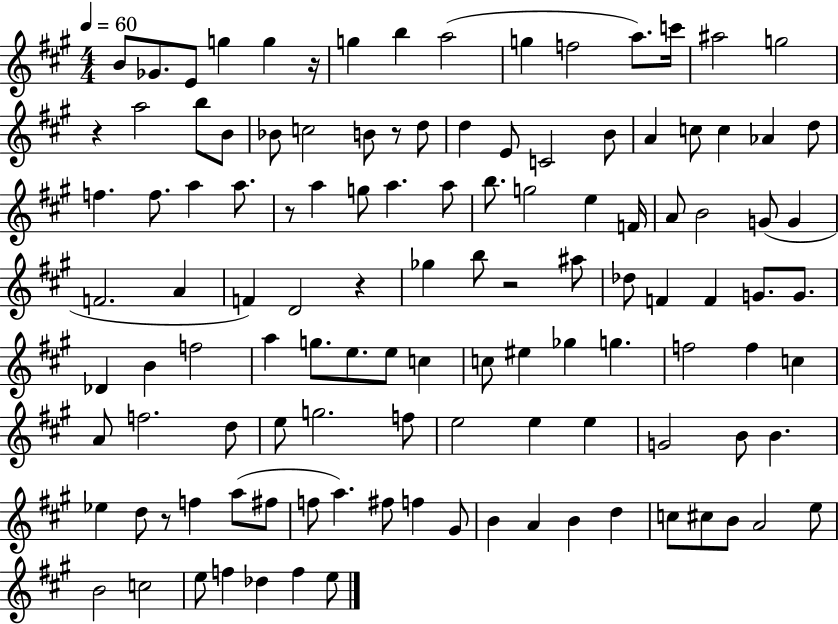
{
  \clef treble
  \numericTimeSignature
  \time 4/4
  \key a \major
  \tempo 4 = 60
  b'8 ges'8. e'8 g''4 g''4 r16 | g''4 b''4 a''2( | g''4 f''2 a''8.) c'''16 | ais''2 g''2 | \break r4 a''2 b''8 b'8 | bes'8 c''2 b'8 r8 d''8 | d''4 e'8 c'2 b'8 | a'4 c''8 c''4 aes'4 d''8 | \break f''4. f''8. a''4 a''8. | r8 a''4 g''8 a''4. a''8 | b''8. g''2 e''4 f'16 | a'8 b'2 g'8( g'4 | \break f'2. a'4 | f'4) d'2 r4 | ges''4 b''8 r2 ais''8 | des''8 f'4 f'4 g'8. g'8. | \break des'4 b'4 f''2 | a''4 g''8. e''8. e''8 c''4 | c''8 eis''4 ges''4 g''4. | f''2 f''4 c''4 | \break a'8 f''2. d''8 | e''8 g''2. f''8 | e''2 e''4 e''4 | g'2 b'8 b'4. | \break ees''4 d''8 r8 f''4 a''8( fis''8 | f''8 a''4.) fis''8 f''4 gis'8 | b'4 a'4 b'4 d''4 | c''8 cis''8 b'8 a'2 e''8 | \break b'2 c''2 | e''8 f''4 des''4 f''4 e''8 | \bar "|."
}